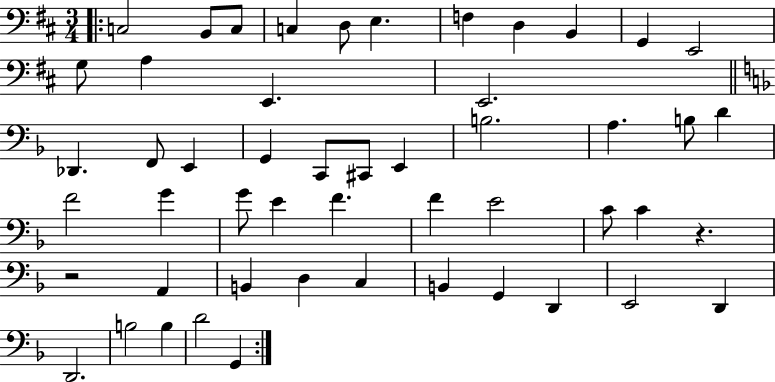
X:1
T:
M:3/4
L:1/8
K:D clef=bass
|: =C,4 B,, =C, | =C,2 D, E,3 | =F,2 D,2 B,,2 | G,,2 E,,4 |
G, A,2 E,,3 | E,,6 ||
K:F clef=bass
_D,,3 F,, E,,2 | G,,2 C,, ^C,, E,,2 | =B,6 | A,3 =B, D2 |
F4 G2 | G E2 F3 | F2 E4 | C C2 z3 |
z4 A,,2 | =B,,2 D,2 C,2 | =B,,2 G,,2 D,,2 | E,,4 D,,2 |
D,,6 | =B,4 =B,2 | D4 G,,2 :|